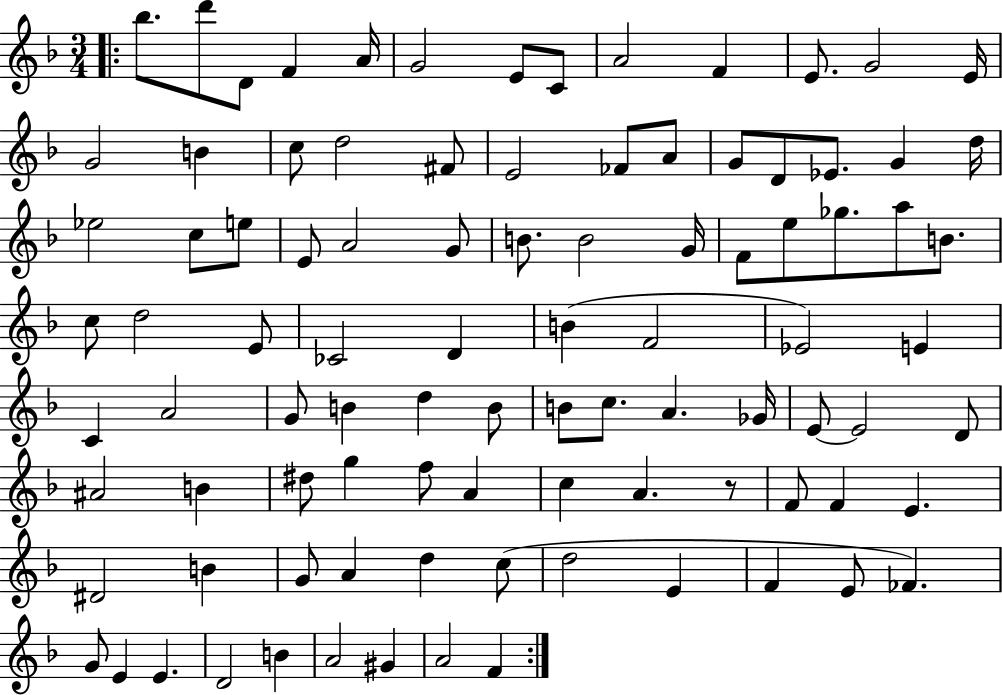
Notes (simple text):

Bb5/e. D6/e D4/e F4/q A4/s G4/h E4/e C4/e A4/h F4/q E4/e. G4/h E4/s G4/h B4/q C5/e D5/h F#4/e E4/h Fb4/e A4/e G4/e D4/e Eb4/e. G4/q D5/s Eb5/h C5/e E5/e E4/e A4/h G4/e B4/e. B4/h G4/s F4/e E5/e Gb5/e. A5/e B4/e. C5/e D5/h E4/e Cb4/h D4/q B4/q F4/h Eb4/h E4/q C4/q A4/h G4/e B4/q D5/q B4/e B4/e C5/e. A4/q. Gb4/s E4/e E4/h D4/e A#4/h B4/q D#5/e G5/q F5/e A4/q C5/q A4/q. R/e F4/e F4/q E4/q. D#4/h B4/q G4/e A4/q D5/q C5/e D5/h E4/q F4/q E4/e Fb4/q. G4/e E4/q E4/q. D4/h B4/q A4/h G#4/q A4/h F4/q